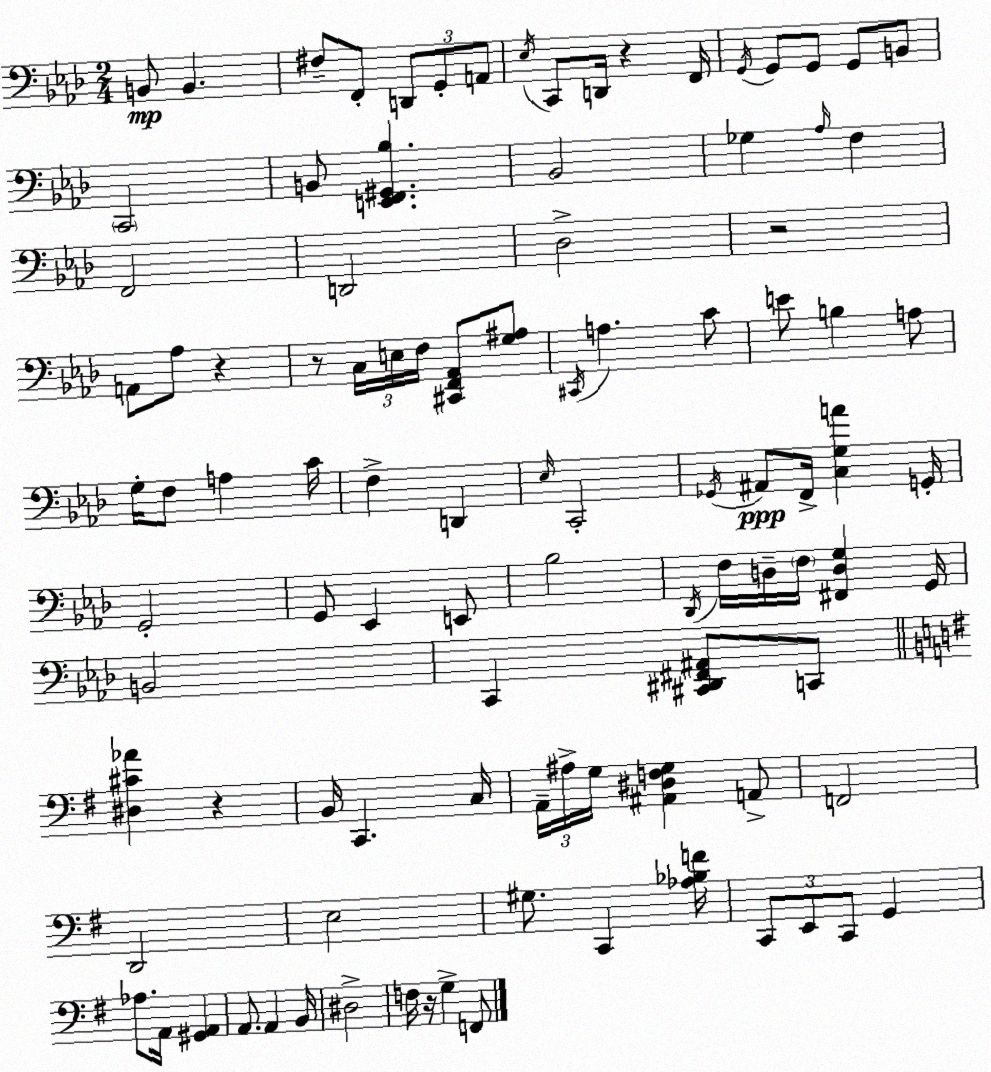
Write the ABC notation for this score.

X:1
T:
M:2/4
L:1/8
K:Ab clef=bass
!mp!=B,, =B,,3 | !tenuto!^F, .=F,, (3=D,, .G,, =A,, | {/E,/2} C,, =D,,/2 z2 F,,/2 | {/G,,/2} G,, G,, G,, =B,, |
C,,4 | =B,, [=E,,F,,^G,,_B,]3 | B,,4 | _G,2 {A,/2} F,2 |
F,,4 | =D,,4 | !accent!D,4 | z4 |
=A,, _A, z2 | z (3C,/2 =E,/2 F,/2 [^C,,F,,A,,] [G,^A,] | {/^C,,/2} =A,3 =C | =E =B,2 =A, |
.G,/2 F, =A,2 C/2 | !accent!F,2 =D,,2 | {E,/2} .C,,4 | {/_G,,/2} !ppp!^A,, !accent!F,,/2 [C,=G,=A]2 .=G,,/2 |
.G,,4 | G,, E,,2 =E,, | B,4 | {/D,,/2} F,/2 !tenuto!=D,/2 F,/2 [^F,,=D,G,]2 G,,/2 |
=B,,4 | C,,2 [^C,,^D,,^F,,^A,,] =C,, ||
K:G clef=bass
[^D,^C_A]2 z2 | B,,/2 C,,3 C,/2 | (3!tenuto!A,,/2 !accent!^A,/2 G,/2 [^A,,^D,=F,G,]2 !accent!=A,, | =F,,4 |
D,,4 | E,4 | ^G,3/2 C,,2 [_A,_B,=F]/2 | (3C,, E,, C,, G,,2 |
_A,3/2 =A,,/2 [^G,,=A,,]2 | A,,3/2 A,,2 B,,/2 | !accent!^D,4 | =F,/2 z/2 !accent!G,2 =F,, |]